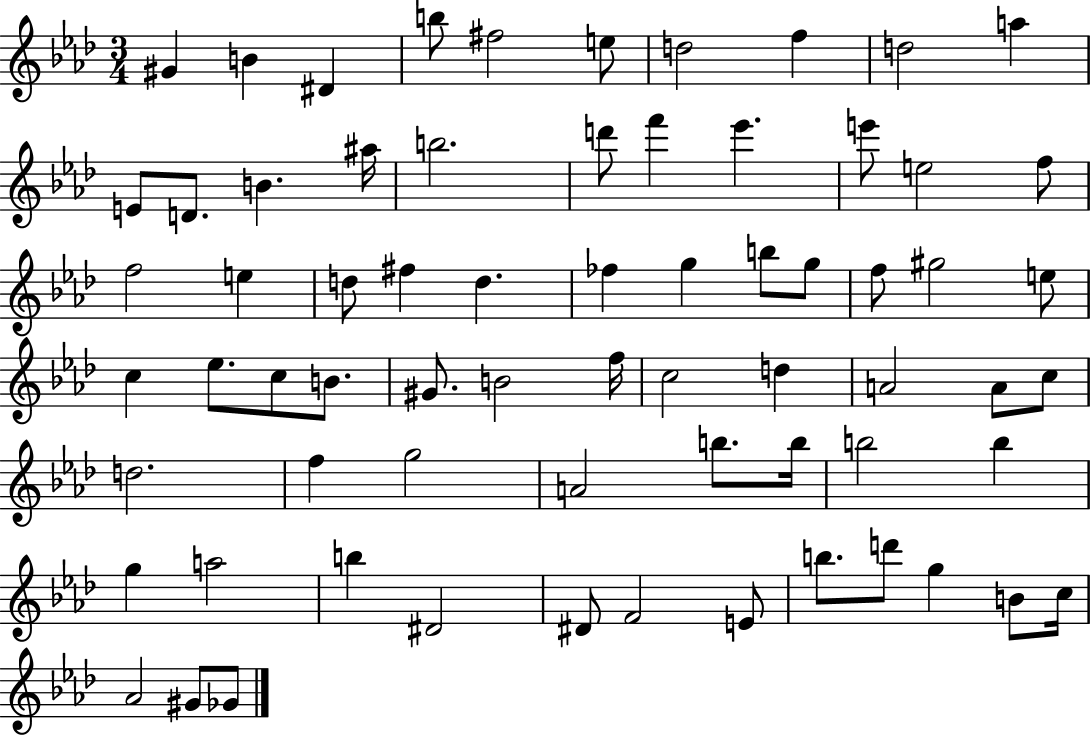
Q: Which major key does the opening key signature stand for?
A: Ab major